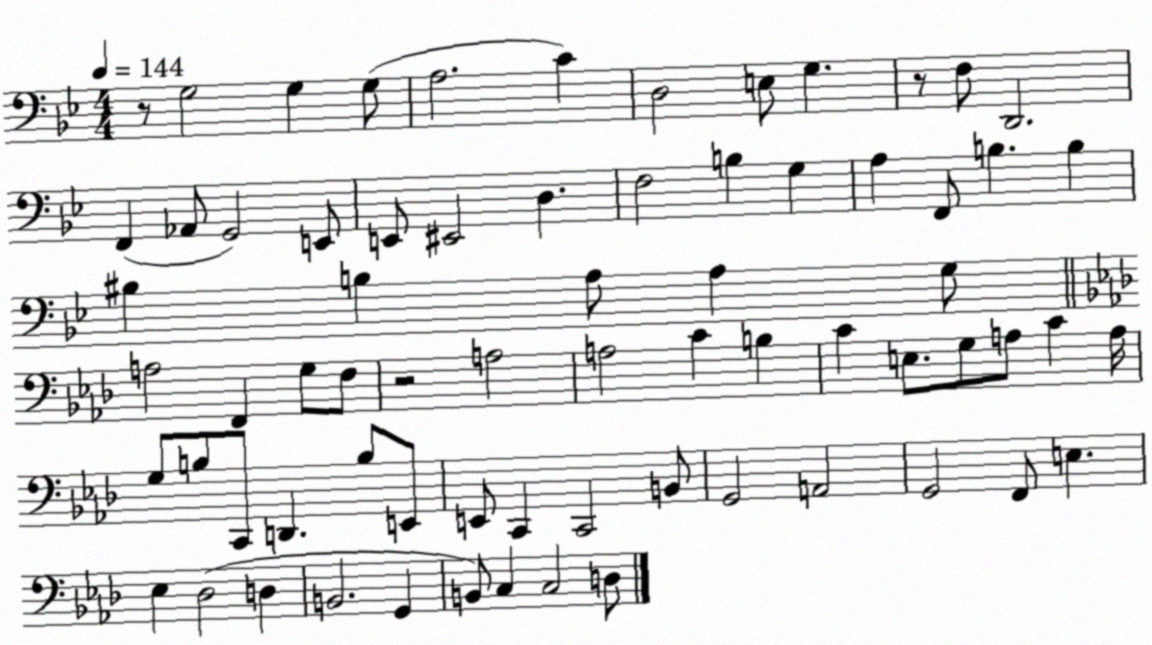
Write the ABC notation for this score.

X:1
T:
M:4/4
L:1/8
Q:1/4=144
K:Bb clef=bass
z G,4 G,2 (G, | A,6 C2) | D,4 =E, G,3 | z F, D,,6 |
(F,,2 _A,, G,,4) =E,, | =E,, ^E,,4 D,3 | F,4 =B,2 G,2 | A,2 F,, =B,3 =B,2 |
^B,2 =B,2 A, A,2 G, ||
K:Ab clef=bass
=A,4 F,,2 G, F, | z4 =A,4 | =A,4 C2 =B,2 | C2 =E,3/2 G, =A, C2 =A,/2 |
G, =B, C,, =D,,3 =B, =E,, | =E,, C,,2 C,,4 =B,, | G,,4 =A,,4 | G,,4 F,, =E,3 |
E,2 (D,4 =D,2 | =B,,6 G,,2 | =B,,) C,2 C,4 =D, |]